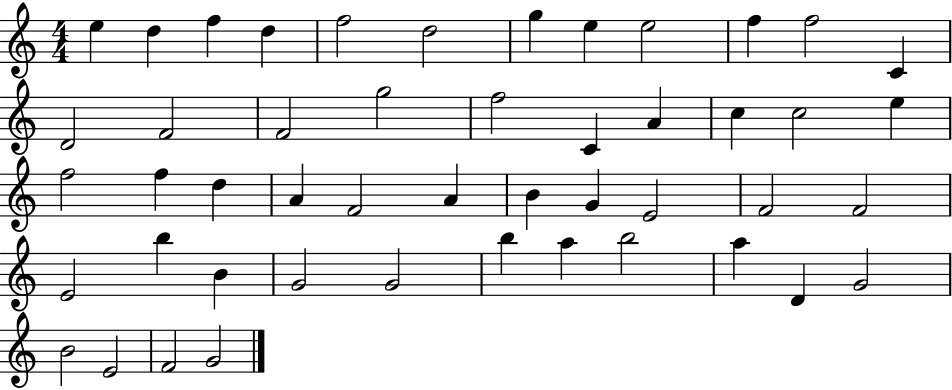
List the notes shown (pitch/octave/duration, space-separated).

E5/q D5/q F5/q D5/q F5/h D5/h G5/q E5/q E5/h F5/q F5/h C4/q D4/h F4/h F4/h G5/h F5/h C4/q A4/q C5/q C5/h E5/q F5/h F5/q D5/q A4/q F4/h A4/q B4/q G4/q E4/h F4/h F4/h E4/h B5/q B4/q G4/h G4/h B5/q A5/q B5/h A5/q D4/q G4/h B4/h E4/h F4/h G4/h